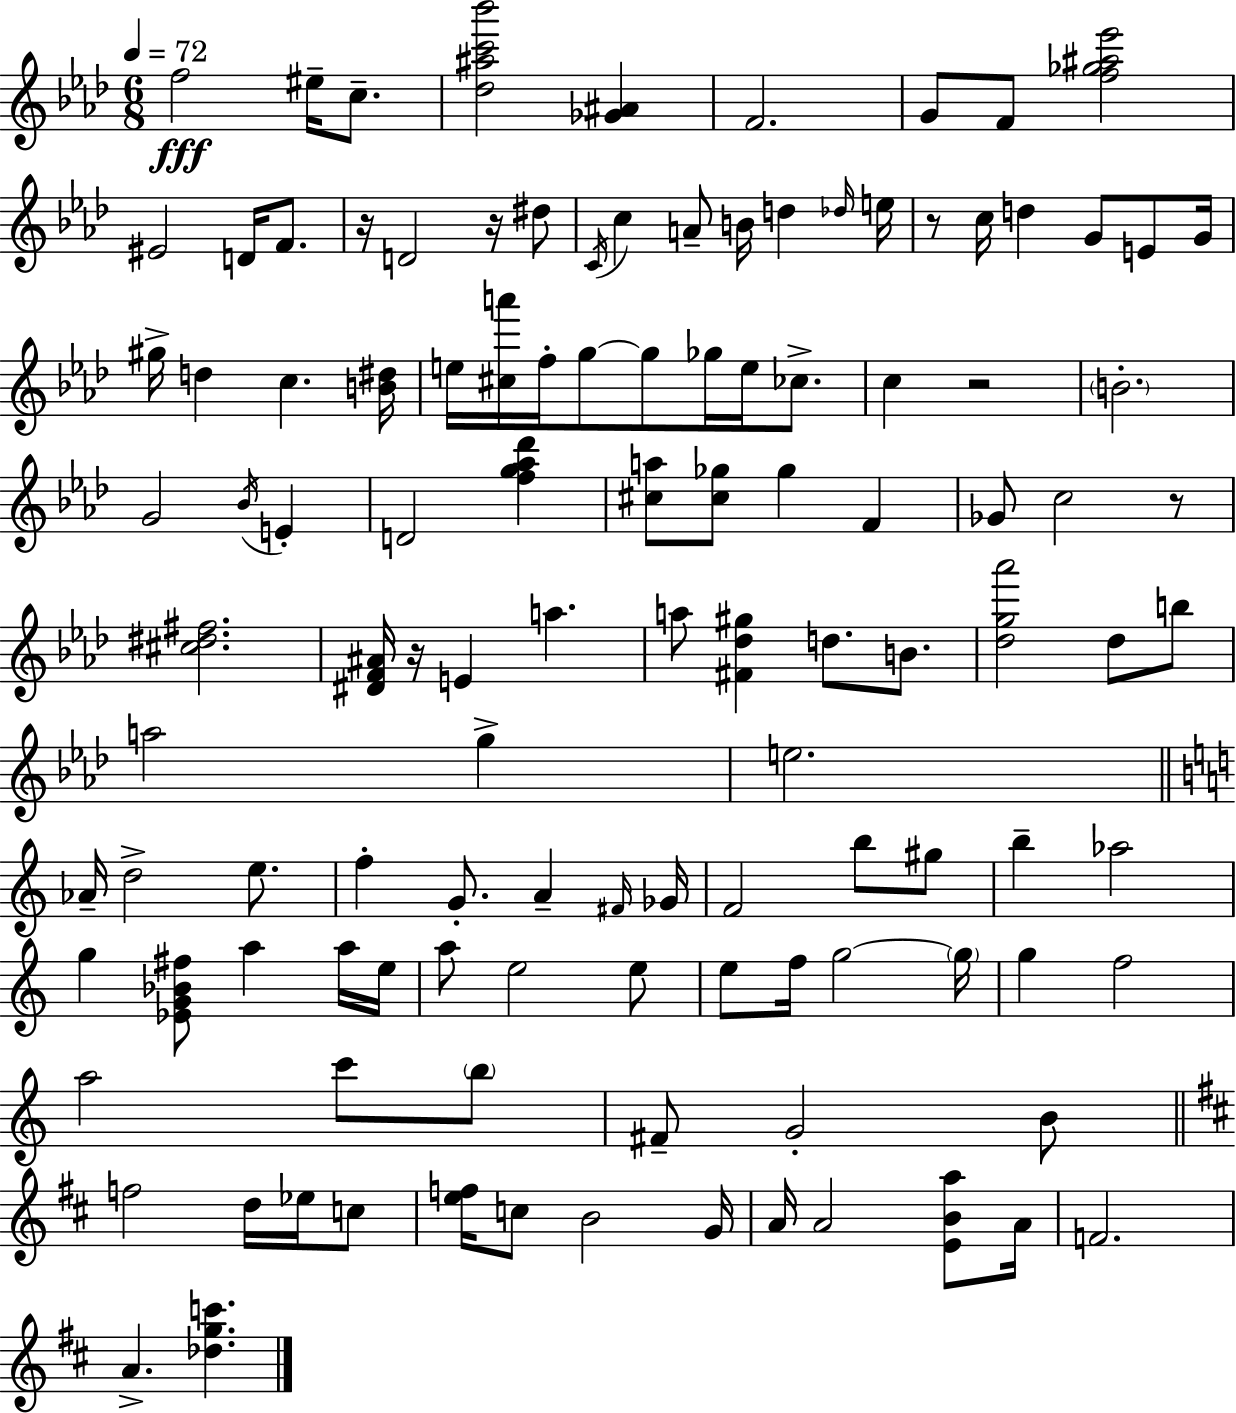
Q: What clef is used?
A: treble